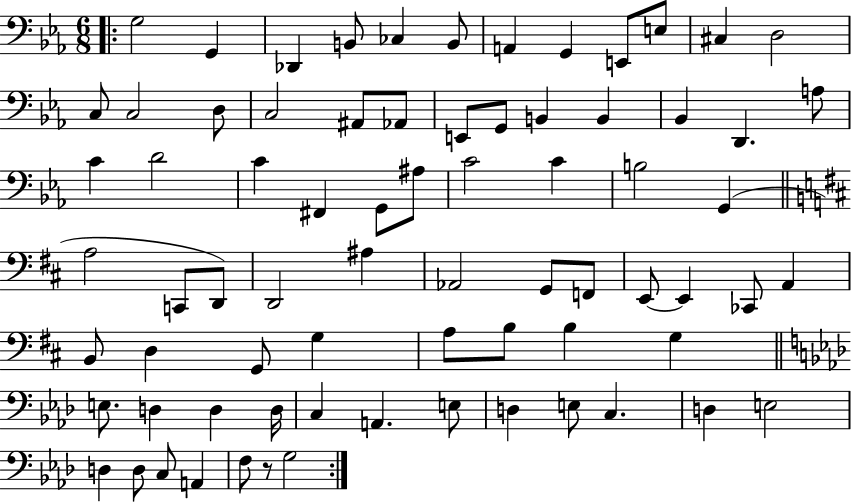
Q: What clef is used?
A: bass